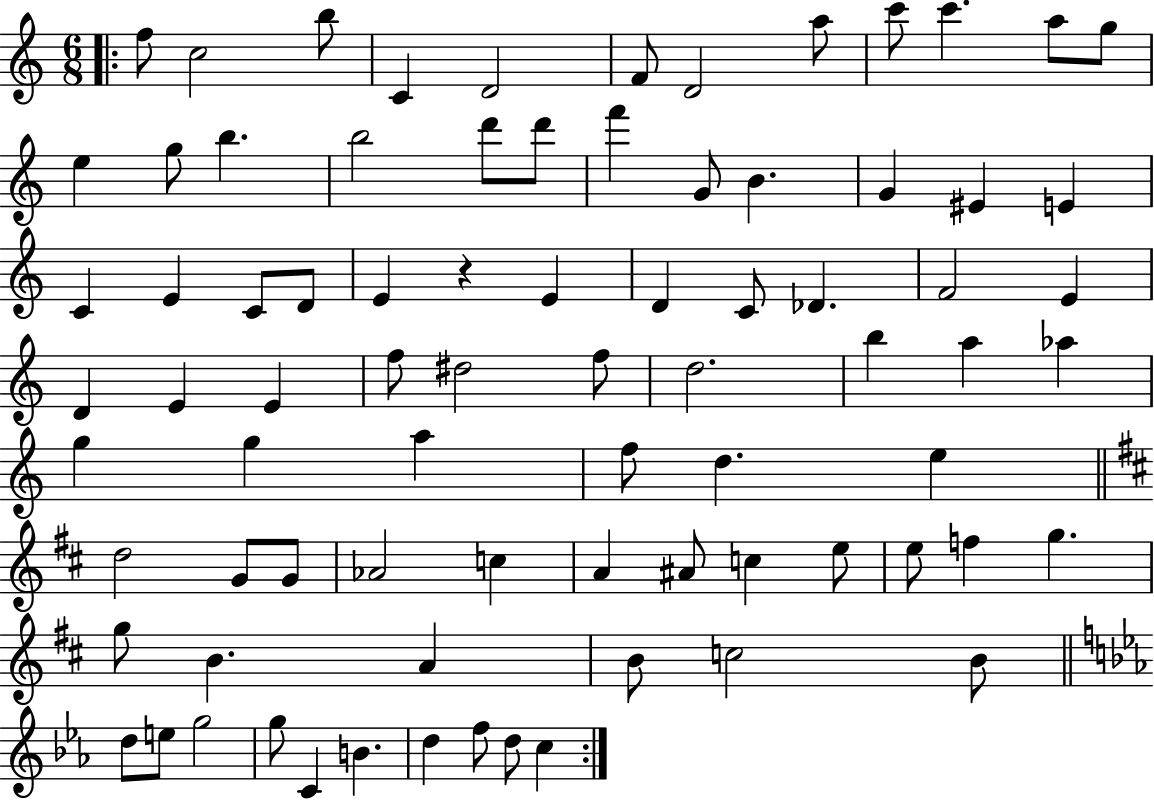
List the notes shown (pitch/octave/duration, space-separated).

F5/e C5/h B5/e C4/q D4/h F4/e D4/h A5/e C6/e C6/q. A5/e G5/e E5/q G5/e B5/q. B5/h D6/e D6/e F6/q G4/e B4/q. G4/q E#4/q E4/q C4/q E4/q C4/e D4/e E4/q R/q E4/q D4/q C4/e Db4/q. F4/h E4/q D4/q E4/q E4/q F5/e D#5/h F5/e D5/h. B5/q A5/q Ab5/q G5/q G5/q A5/q F5/e D5/q. E5/q D5/h G4/e G4/e Ab4/h C5/q A4/q A#4/e C5/q E5/e E5/e F5/q G5/q. G5/e B4/q. A4/q B4/e C5/h B4/e D5/e E5/e G5/h G5/e C4/q B4/q. D5/q F5/e D5/e C5/q